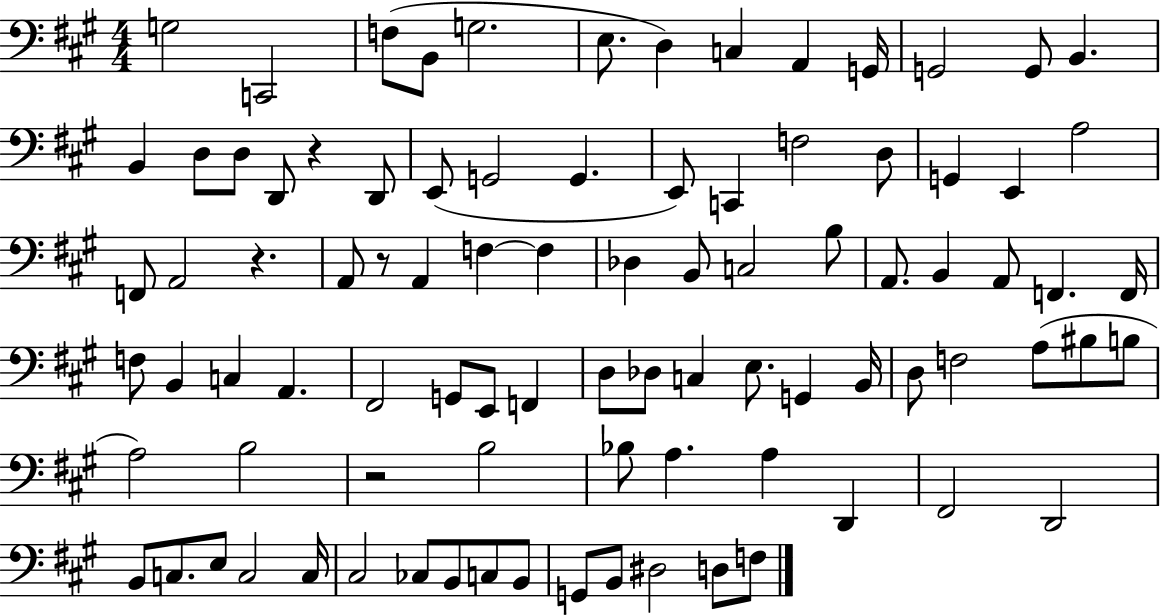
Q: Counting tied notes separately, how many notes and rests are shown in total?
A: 90